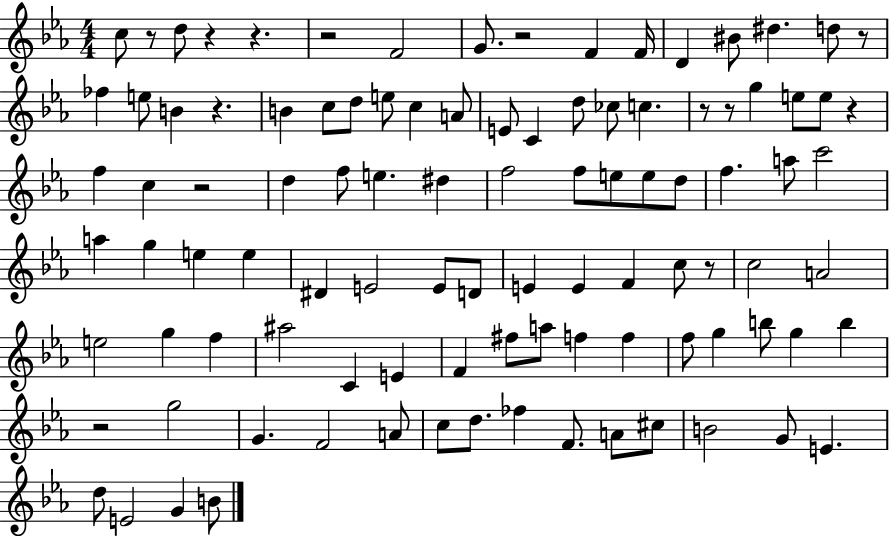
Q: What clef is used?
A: treble